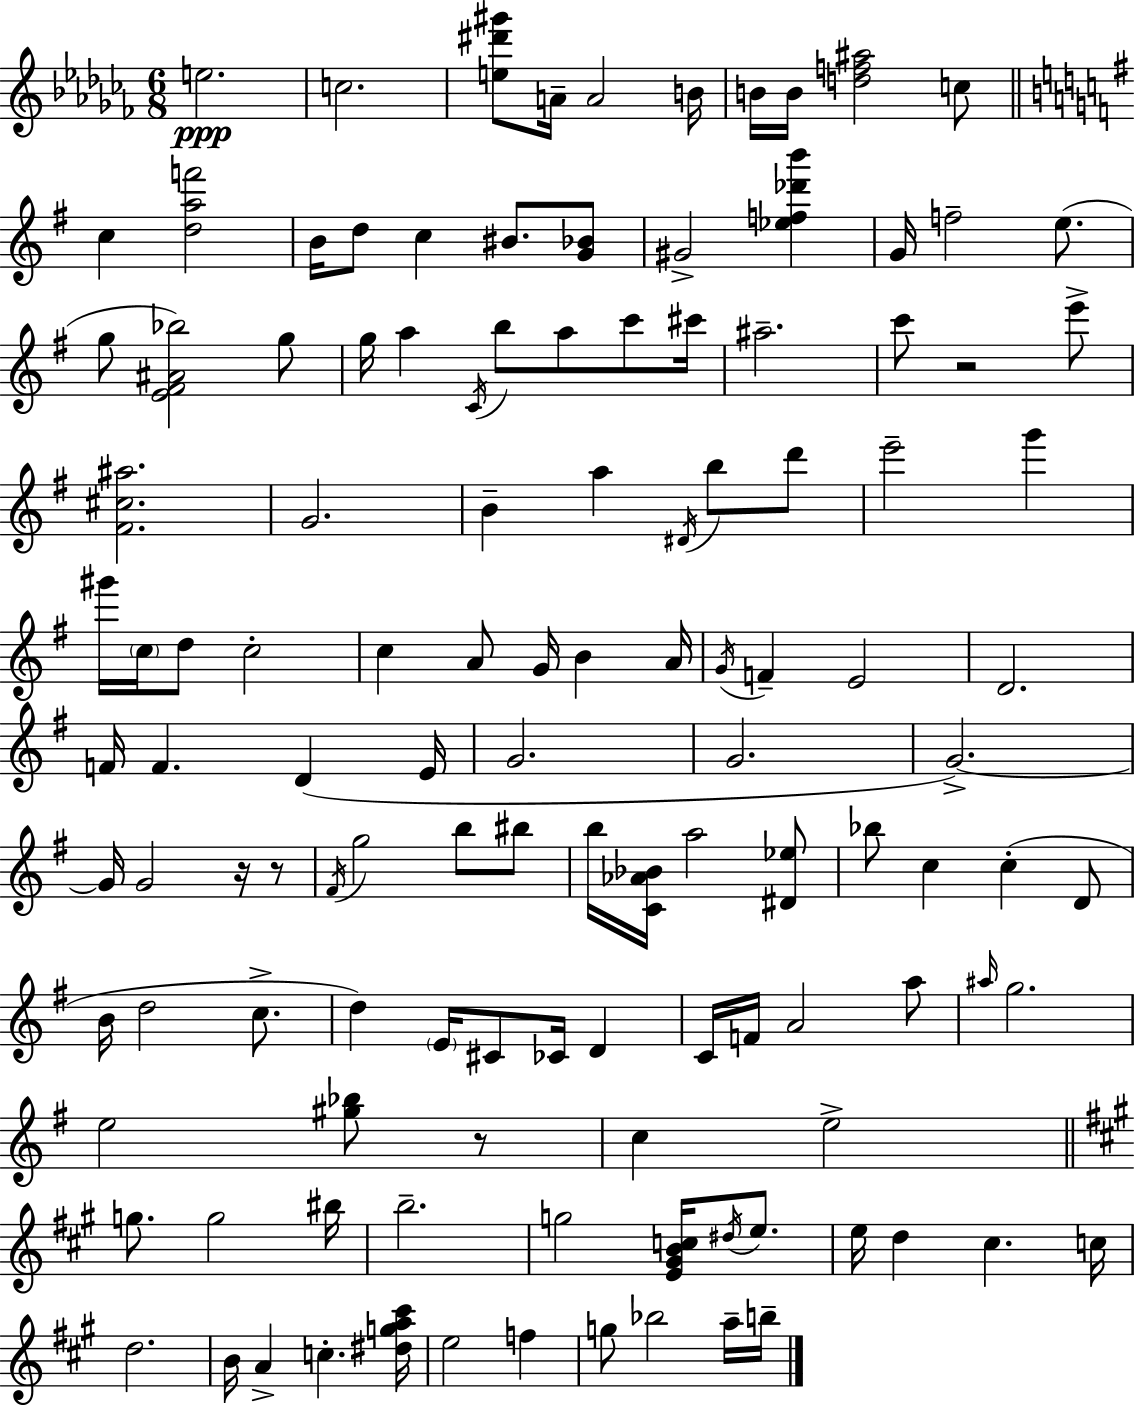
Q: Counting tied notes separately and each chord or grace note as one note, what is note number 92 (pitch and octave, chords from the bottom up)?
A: G5